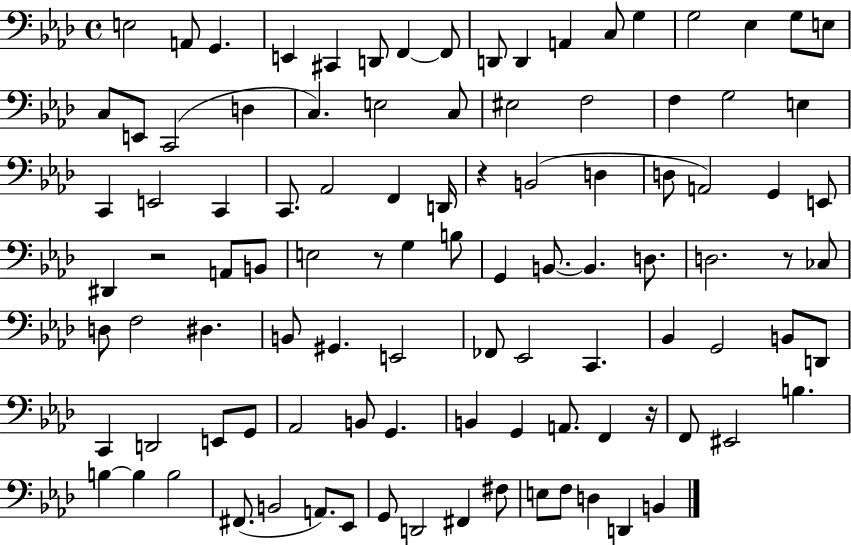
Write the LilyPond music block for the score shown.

{
  \clef bass
  \time 4/4
  \defaultTimeSignature
  \key aes \major
  e2 a,8 g,4. | e,4 cis,4 d,8 f,4~ f,8 | d,8 d,4 a,4 c8 g4 | g2 ees4 g8 e8 | \break c8 e,8 c,2( d4 | c4.) e2 c8 | eis2 f2 | f4 g2 e4 | \break c,4 e,2 c,4 | c,8. aes,2 f,4 d,16 | r4 b,2( d4 | d8 a,2) g,4 e,8 | \break dis,4 r2 a,8 b,8 | e2 r8 g4 b8 | g,4 b,8.~ b,4. d8. | d2. r8 ces8 | \break d8 f2 dis4. | b,8 gis,4. e,2 | fes,8 ees,2 c,4. | bes,4 g,2 b,8 d,8 | \break c,4 d,2 e,8 g,8 | aes,2 b,8 g,4. | b,4 g,4 a,8. f,4 r16 | f,8 eis,2 b4. | \break b4~ b4 b2 | fis,8.( b,2 a,8.) ees,8 | g,8 d,2 fis,4 fis8 | e8 f8 d4 d,4 b,4 | \break \bar "|."
}